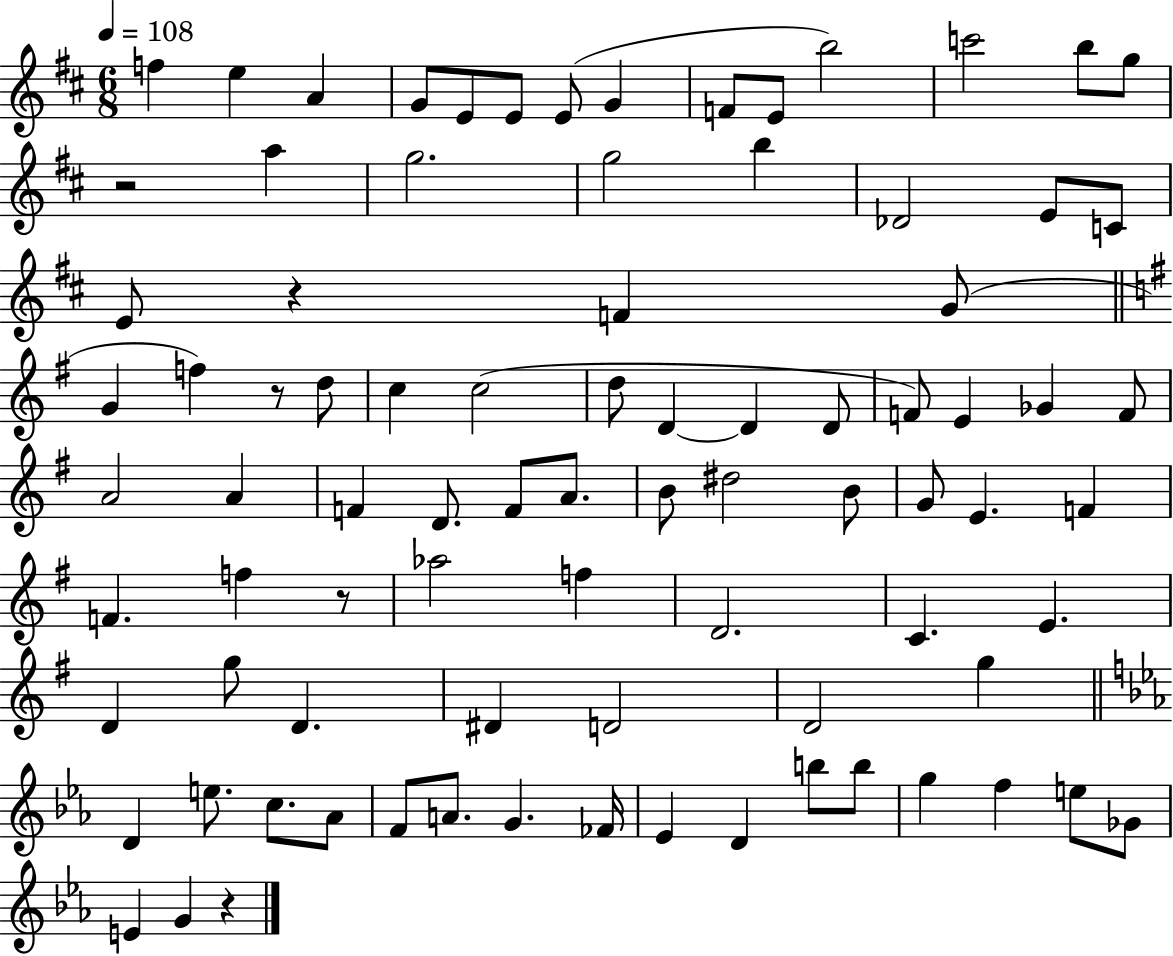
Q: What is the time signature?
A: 6/8